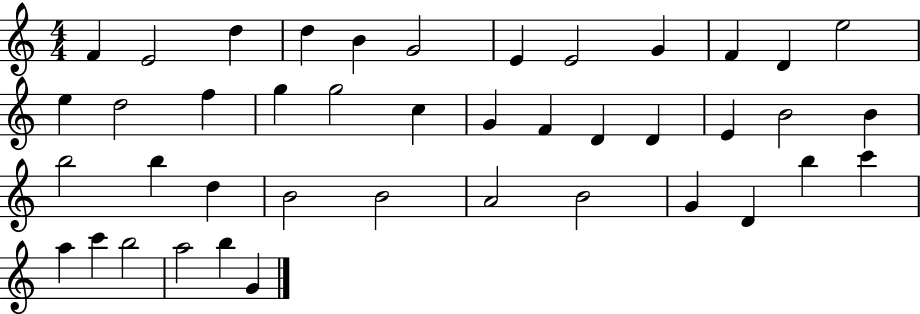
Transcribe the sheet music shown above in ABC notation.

X:1
T:
M:4/4
L:1/8
K:C
F2 E4 d2 | d2 B2 G4 | E2 E4 G2 | F2 D2 e4 |
e2 d4 f2 | g2 g4 c2 | G2 F2 D2 D2 | E2 B4 B2 |
b4 b2 d2 | B4 B4 | A4 B4 | G2 D2 b2 c'2 |
a2 c'2 b4 | a4 b2 G2 |]